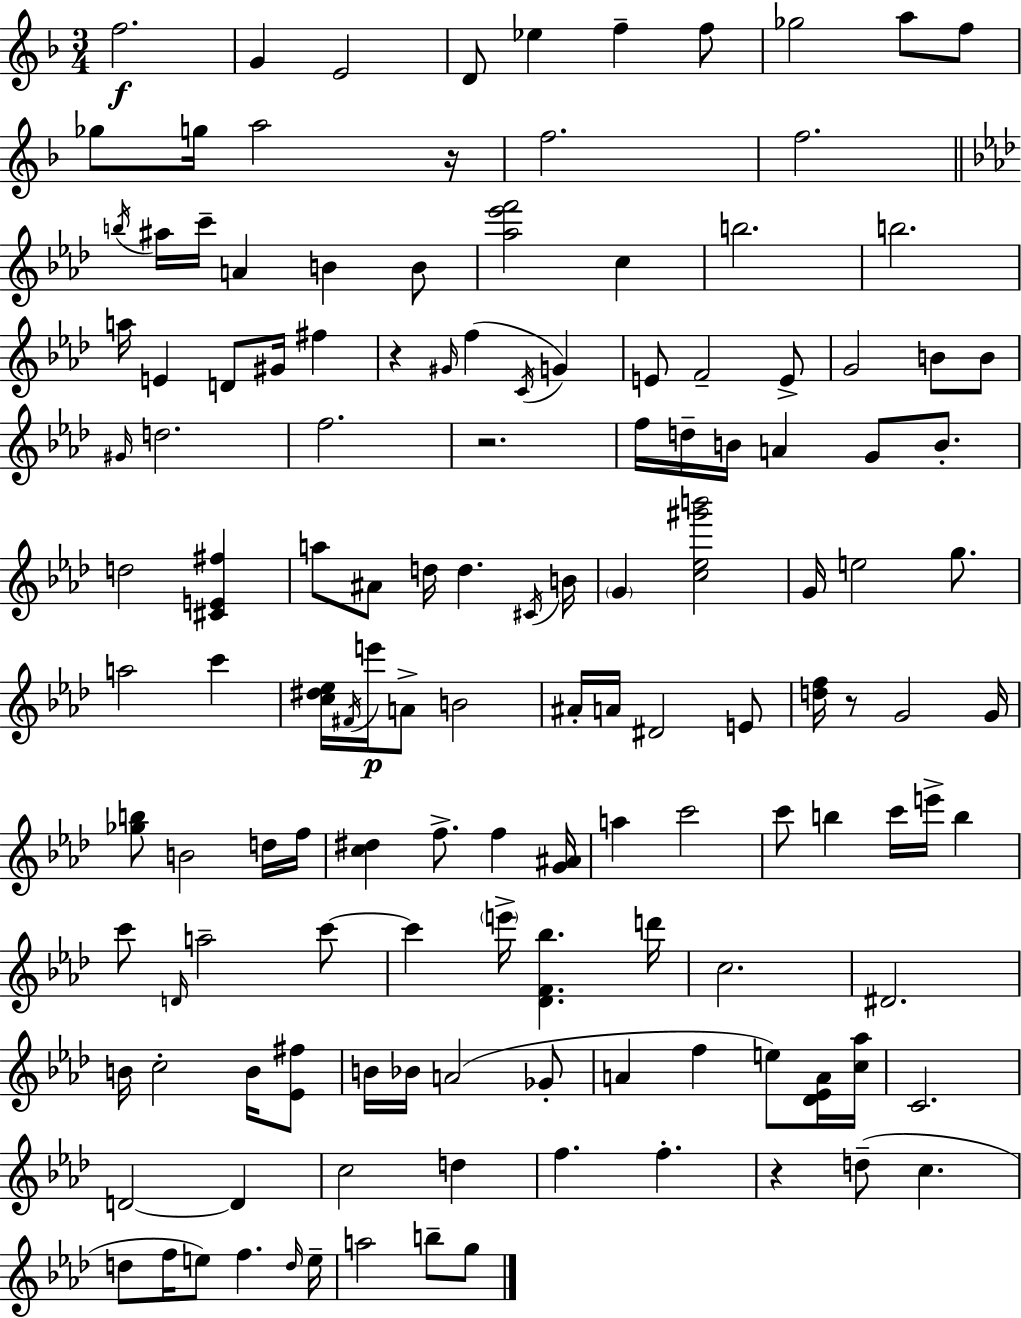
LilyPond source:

{
  \clef treble
  \numericTimeSignature
  \time 3/4
  \key f \major
  f''2.\f | g'4 e'2 | d'8 ees''4 f''4-- f''8 | ges''2 a''8 f''8 | \break ges''8 g''16 a''2 r16 | f''2. | f''2. | \bar "||" \break \key aes \major \acciaccatura { b''16 } ais''16 c'''16-- a'4 b'4 b'8 | <aes'' ees''' f'''>2 c''4 | b''2. | b''2. | \break a''16 e'4 d'8 gis'16 fis''4 | r4 \grace { gis'16 }( f''4 \acciaccatura { c'16 }) g'4 | e'8 f'2-- e'8-> | g'2 b'8 b'8 | \break \grace { gis'16 } d''2. | f''2. | r2. | f''16 d''16-- b'16 a'4 g'8 b'8.-. | \break d''2 <cis' e' fis''>4 | a''8 ais'8 d''16 d''4. \acciaccatura { cis'16 } b'16 | \parenthesize g'4 <c'' ees'' gis''' b'''>2 | g'16 e''2 g''8. | \break a''2 c'''4 | <c'' dis'' ees''>16 \acciaccatura { fis'16 }\p e'''16 a'8-> b'2 | ais'16-. a'16 dis'2 e'8 | <d'' f''>16 r8 g'2 g'16 | \break <ges'' b''>8 b'2 d''16 f''16 | <c'' dis''>4 f''8.-> f''4 <g' ais'>16 | a''4 c'''2 | c'''8 b''4 c'''16 e'''16-> b''4 | \break c'''8 \grace { d'16 } a''2-- c'''8~ | c'''4 \parenthesize e'''16-> <des' f' bes''>4. d'''16 | c''2. | dis'2. | \break b'16 c''2-. b'16 <ees' fis''>8 | b'16 bes'16 a'2( ges'8-. | a'4 f''4 e''8) <des' ees' a'>16 <c'' aes''>16 | c'2. | \break d'2~ d'4 | c''2 d''4 | f''4. f''4.-. | r4 d''8--( c''4. | \break d''8 f''16 e''8) f''4. \grace { d''16 } e''16-- | a''2 b''8-- g''8 | \bar "|."
}